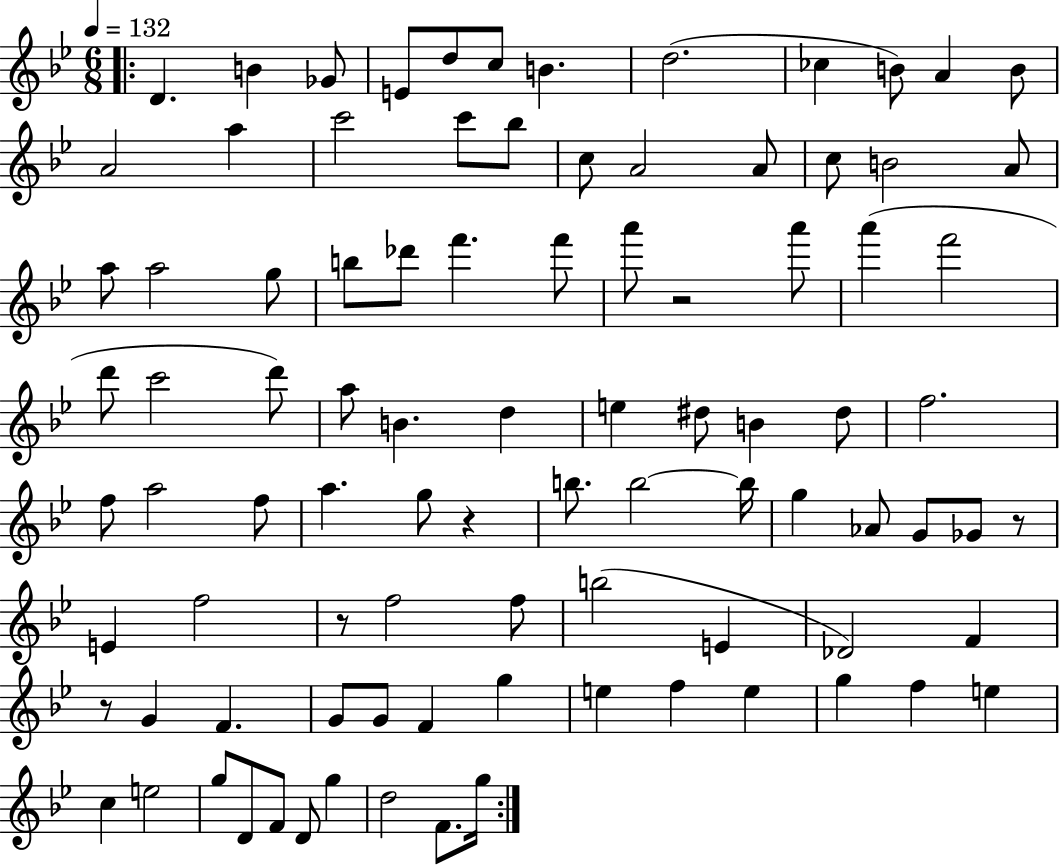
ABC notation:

X:1
T:
M:6/8
L:1/8
Q:1/4=132
K:Bb
|: D3 =B2 _G | =E d c =B3 | (d6 | _c2 =B) A2 =B |
A4 a2 | c'4 c' b | c A4 A | c =B4 A |
a a4 g | =b _d' f'3 f' | a' z4 a' | (a'2 f'4 |
d' c'4 d') | a =B3 d2 | =e2 ^d =B2 ^d | f6 |
f a4 f | a3 g z2 | =b3/2 =b4- =b/2 | g2 _A G _G z |
=E2 f4 | z f4 f | (=b4 =E2 | _D4) F2 |
z G2 F3 | G G F2 g2 | =e2 f2 =e2 | g2 f2 =e2 |
c2 =e4 | g D F D g2 | d4 F3/2 g/2 :|